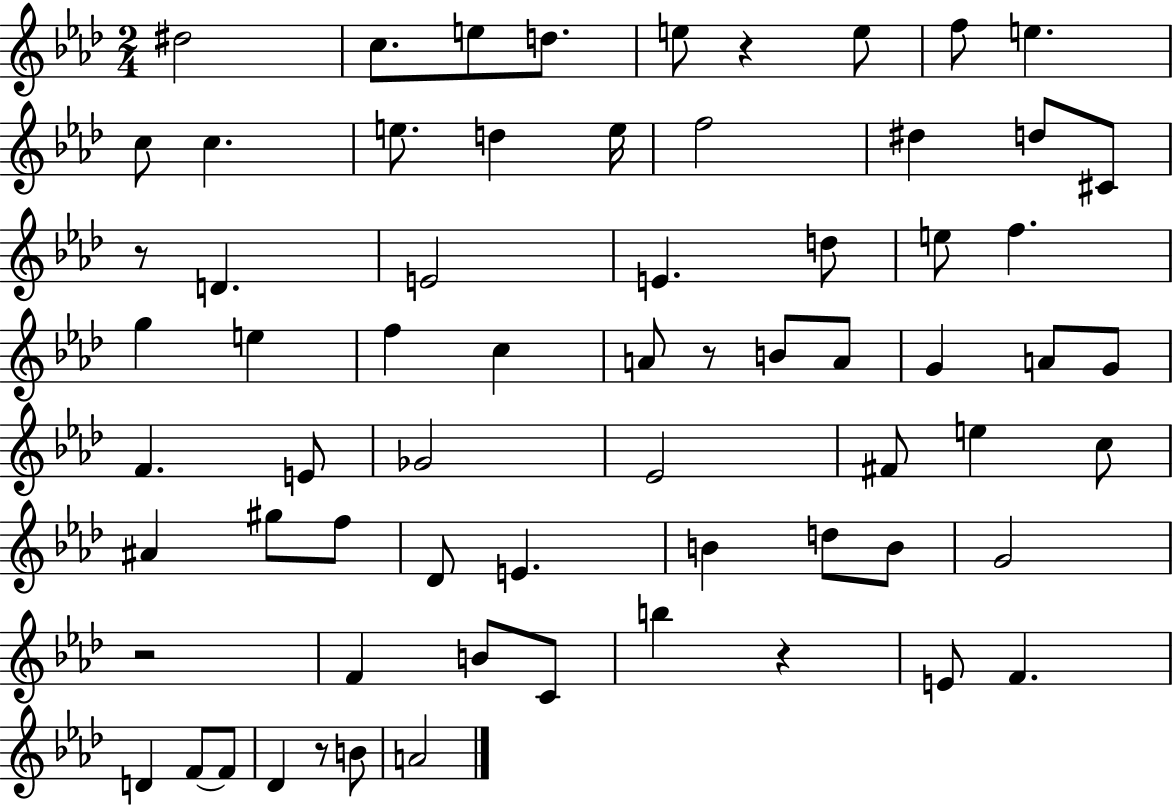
D#5/h C5/e. E5/e D5/e. E5/e R/q E5/e F5/e E5/q. C5/e C5/q. E5/e. D5/q E5/s F5/h D#5/q D5/e C#4/e R/e D4/q. E4/h E4/q. D5/e E5/e F5/q. G5/q E5/q F5/q C5/q A4/e R/e B4/e A4/e G4/q A4/e G4/e F4/q. E4/e Gb4/h Eb4/h F#4/e E5/q C5/e A#4/q G#5/e F5/e Db4/e E4/q. B4/q D5/e B4/e G4/h R/h F4/q B4/e C4/e B5/q R/q E4/e F4/q. D4/q F4/e F4/e Db4/q R/e B4/e A4/h